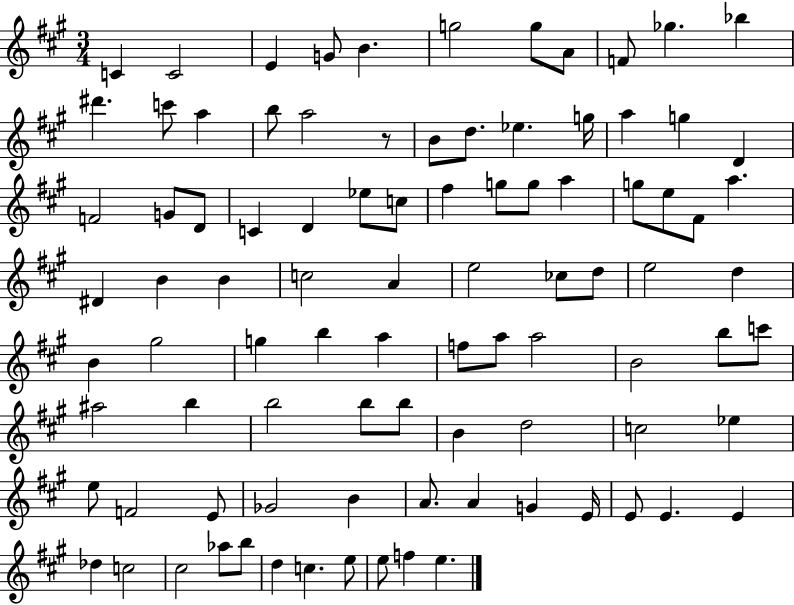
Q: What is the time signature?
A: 3/4